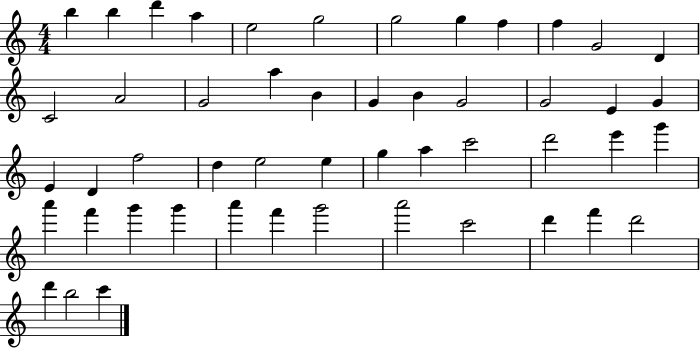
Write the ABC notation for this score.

X:1
T:
M:4/4
L:1/8
K:C
b2 b2 d'2 a2 | e4 g4 | g4 g2 f2 | f2 G4 D2 |
C4 A4 | G4 a2 B2 | G2 B2 G4 | G4 E2 G2 |
E2 D2 f4 | d2 e4 e2 | g2 a2 c'4 | d'4 e'2 g'2 |
a'2 f'2 g'2 g'2 | a'2 f'2 g'4 | a'4 c'4 | d'2 f'2 d'4 |
d'2 b4 c'2 |]